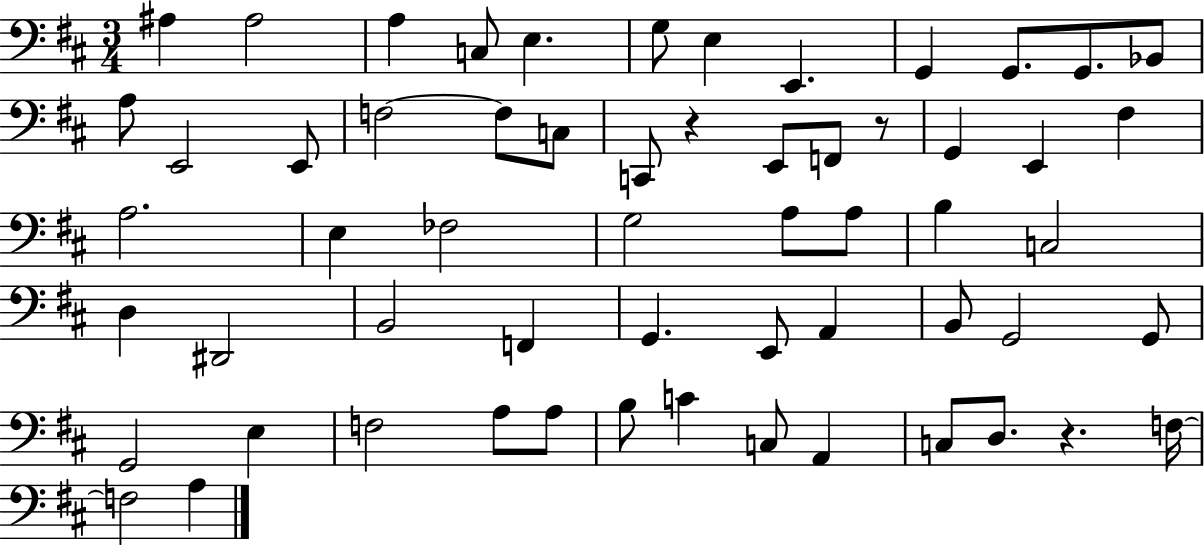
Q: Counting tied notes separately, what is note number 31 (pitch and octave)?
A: B3